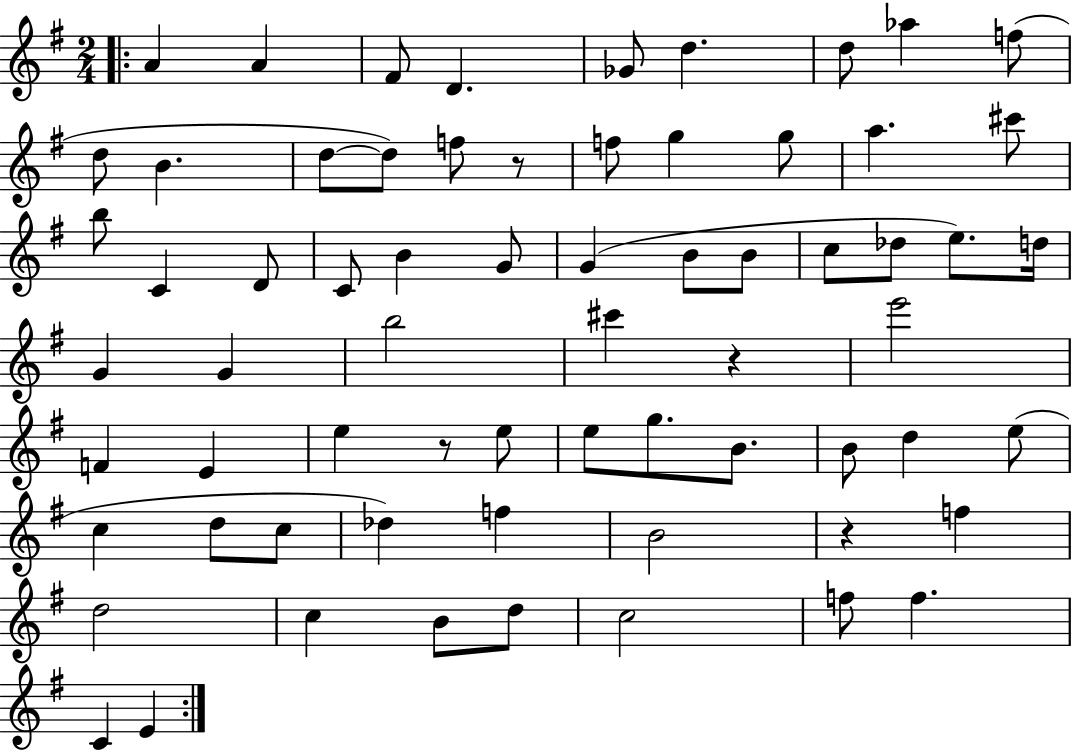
X:1
T:
M:2/4
L:1/8
K:G
|: A2 A2 | F D3 | _G d3 | d _a2 (=f |
d B3 | d- d) =f z | =f g2 g | a3 ^c' |
b C2 D | C B2 G | (G2 B B | c _d e3/2) =d/2 |
G2 G2 | b4 | ^c'2 z2 | e'4 |
=F2 E2 | e2 z e | e g3/2 B3/2 | B d2 (e |
c2 d c | _d2) =f2 | B4 | z2 =f2 |
d4 | c2 B d | c4 | =f =f3 |
C2 E2 :|